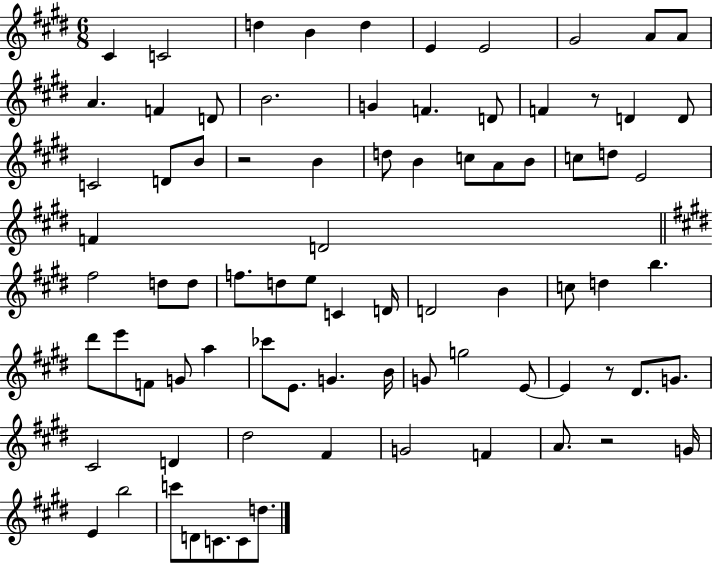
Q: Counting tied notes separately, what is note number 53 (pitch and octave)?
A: Cb6